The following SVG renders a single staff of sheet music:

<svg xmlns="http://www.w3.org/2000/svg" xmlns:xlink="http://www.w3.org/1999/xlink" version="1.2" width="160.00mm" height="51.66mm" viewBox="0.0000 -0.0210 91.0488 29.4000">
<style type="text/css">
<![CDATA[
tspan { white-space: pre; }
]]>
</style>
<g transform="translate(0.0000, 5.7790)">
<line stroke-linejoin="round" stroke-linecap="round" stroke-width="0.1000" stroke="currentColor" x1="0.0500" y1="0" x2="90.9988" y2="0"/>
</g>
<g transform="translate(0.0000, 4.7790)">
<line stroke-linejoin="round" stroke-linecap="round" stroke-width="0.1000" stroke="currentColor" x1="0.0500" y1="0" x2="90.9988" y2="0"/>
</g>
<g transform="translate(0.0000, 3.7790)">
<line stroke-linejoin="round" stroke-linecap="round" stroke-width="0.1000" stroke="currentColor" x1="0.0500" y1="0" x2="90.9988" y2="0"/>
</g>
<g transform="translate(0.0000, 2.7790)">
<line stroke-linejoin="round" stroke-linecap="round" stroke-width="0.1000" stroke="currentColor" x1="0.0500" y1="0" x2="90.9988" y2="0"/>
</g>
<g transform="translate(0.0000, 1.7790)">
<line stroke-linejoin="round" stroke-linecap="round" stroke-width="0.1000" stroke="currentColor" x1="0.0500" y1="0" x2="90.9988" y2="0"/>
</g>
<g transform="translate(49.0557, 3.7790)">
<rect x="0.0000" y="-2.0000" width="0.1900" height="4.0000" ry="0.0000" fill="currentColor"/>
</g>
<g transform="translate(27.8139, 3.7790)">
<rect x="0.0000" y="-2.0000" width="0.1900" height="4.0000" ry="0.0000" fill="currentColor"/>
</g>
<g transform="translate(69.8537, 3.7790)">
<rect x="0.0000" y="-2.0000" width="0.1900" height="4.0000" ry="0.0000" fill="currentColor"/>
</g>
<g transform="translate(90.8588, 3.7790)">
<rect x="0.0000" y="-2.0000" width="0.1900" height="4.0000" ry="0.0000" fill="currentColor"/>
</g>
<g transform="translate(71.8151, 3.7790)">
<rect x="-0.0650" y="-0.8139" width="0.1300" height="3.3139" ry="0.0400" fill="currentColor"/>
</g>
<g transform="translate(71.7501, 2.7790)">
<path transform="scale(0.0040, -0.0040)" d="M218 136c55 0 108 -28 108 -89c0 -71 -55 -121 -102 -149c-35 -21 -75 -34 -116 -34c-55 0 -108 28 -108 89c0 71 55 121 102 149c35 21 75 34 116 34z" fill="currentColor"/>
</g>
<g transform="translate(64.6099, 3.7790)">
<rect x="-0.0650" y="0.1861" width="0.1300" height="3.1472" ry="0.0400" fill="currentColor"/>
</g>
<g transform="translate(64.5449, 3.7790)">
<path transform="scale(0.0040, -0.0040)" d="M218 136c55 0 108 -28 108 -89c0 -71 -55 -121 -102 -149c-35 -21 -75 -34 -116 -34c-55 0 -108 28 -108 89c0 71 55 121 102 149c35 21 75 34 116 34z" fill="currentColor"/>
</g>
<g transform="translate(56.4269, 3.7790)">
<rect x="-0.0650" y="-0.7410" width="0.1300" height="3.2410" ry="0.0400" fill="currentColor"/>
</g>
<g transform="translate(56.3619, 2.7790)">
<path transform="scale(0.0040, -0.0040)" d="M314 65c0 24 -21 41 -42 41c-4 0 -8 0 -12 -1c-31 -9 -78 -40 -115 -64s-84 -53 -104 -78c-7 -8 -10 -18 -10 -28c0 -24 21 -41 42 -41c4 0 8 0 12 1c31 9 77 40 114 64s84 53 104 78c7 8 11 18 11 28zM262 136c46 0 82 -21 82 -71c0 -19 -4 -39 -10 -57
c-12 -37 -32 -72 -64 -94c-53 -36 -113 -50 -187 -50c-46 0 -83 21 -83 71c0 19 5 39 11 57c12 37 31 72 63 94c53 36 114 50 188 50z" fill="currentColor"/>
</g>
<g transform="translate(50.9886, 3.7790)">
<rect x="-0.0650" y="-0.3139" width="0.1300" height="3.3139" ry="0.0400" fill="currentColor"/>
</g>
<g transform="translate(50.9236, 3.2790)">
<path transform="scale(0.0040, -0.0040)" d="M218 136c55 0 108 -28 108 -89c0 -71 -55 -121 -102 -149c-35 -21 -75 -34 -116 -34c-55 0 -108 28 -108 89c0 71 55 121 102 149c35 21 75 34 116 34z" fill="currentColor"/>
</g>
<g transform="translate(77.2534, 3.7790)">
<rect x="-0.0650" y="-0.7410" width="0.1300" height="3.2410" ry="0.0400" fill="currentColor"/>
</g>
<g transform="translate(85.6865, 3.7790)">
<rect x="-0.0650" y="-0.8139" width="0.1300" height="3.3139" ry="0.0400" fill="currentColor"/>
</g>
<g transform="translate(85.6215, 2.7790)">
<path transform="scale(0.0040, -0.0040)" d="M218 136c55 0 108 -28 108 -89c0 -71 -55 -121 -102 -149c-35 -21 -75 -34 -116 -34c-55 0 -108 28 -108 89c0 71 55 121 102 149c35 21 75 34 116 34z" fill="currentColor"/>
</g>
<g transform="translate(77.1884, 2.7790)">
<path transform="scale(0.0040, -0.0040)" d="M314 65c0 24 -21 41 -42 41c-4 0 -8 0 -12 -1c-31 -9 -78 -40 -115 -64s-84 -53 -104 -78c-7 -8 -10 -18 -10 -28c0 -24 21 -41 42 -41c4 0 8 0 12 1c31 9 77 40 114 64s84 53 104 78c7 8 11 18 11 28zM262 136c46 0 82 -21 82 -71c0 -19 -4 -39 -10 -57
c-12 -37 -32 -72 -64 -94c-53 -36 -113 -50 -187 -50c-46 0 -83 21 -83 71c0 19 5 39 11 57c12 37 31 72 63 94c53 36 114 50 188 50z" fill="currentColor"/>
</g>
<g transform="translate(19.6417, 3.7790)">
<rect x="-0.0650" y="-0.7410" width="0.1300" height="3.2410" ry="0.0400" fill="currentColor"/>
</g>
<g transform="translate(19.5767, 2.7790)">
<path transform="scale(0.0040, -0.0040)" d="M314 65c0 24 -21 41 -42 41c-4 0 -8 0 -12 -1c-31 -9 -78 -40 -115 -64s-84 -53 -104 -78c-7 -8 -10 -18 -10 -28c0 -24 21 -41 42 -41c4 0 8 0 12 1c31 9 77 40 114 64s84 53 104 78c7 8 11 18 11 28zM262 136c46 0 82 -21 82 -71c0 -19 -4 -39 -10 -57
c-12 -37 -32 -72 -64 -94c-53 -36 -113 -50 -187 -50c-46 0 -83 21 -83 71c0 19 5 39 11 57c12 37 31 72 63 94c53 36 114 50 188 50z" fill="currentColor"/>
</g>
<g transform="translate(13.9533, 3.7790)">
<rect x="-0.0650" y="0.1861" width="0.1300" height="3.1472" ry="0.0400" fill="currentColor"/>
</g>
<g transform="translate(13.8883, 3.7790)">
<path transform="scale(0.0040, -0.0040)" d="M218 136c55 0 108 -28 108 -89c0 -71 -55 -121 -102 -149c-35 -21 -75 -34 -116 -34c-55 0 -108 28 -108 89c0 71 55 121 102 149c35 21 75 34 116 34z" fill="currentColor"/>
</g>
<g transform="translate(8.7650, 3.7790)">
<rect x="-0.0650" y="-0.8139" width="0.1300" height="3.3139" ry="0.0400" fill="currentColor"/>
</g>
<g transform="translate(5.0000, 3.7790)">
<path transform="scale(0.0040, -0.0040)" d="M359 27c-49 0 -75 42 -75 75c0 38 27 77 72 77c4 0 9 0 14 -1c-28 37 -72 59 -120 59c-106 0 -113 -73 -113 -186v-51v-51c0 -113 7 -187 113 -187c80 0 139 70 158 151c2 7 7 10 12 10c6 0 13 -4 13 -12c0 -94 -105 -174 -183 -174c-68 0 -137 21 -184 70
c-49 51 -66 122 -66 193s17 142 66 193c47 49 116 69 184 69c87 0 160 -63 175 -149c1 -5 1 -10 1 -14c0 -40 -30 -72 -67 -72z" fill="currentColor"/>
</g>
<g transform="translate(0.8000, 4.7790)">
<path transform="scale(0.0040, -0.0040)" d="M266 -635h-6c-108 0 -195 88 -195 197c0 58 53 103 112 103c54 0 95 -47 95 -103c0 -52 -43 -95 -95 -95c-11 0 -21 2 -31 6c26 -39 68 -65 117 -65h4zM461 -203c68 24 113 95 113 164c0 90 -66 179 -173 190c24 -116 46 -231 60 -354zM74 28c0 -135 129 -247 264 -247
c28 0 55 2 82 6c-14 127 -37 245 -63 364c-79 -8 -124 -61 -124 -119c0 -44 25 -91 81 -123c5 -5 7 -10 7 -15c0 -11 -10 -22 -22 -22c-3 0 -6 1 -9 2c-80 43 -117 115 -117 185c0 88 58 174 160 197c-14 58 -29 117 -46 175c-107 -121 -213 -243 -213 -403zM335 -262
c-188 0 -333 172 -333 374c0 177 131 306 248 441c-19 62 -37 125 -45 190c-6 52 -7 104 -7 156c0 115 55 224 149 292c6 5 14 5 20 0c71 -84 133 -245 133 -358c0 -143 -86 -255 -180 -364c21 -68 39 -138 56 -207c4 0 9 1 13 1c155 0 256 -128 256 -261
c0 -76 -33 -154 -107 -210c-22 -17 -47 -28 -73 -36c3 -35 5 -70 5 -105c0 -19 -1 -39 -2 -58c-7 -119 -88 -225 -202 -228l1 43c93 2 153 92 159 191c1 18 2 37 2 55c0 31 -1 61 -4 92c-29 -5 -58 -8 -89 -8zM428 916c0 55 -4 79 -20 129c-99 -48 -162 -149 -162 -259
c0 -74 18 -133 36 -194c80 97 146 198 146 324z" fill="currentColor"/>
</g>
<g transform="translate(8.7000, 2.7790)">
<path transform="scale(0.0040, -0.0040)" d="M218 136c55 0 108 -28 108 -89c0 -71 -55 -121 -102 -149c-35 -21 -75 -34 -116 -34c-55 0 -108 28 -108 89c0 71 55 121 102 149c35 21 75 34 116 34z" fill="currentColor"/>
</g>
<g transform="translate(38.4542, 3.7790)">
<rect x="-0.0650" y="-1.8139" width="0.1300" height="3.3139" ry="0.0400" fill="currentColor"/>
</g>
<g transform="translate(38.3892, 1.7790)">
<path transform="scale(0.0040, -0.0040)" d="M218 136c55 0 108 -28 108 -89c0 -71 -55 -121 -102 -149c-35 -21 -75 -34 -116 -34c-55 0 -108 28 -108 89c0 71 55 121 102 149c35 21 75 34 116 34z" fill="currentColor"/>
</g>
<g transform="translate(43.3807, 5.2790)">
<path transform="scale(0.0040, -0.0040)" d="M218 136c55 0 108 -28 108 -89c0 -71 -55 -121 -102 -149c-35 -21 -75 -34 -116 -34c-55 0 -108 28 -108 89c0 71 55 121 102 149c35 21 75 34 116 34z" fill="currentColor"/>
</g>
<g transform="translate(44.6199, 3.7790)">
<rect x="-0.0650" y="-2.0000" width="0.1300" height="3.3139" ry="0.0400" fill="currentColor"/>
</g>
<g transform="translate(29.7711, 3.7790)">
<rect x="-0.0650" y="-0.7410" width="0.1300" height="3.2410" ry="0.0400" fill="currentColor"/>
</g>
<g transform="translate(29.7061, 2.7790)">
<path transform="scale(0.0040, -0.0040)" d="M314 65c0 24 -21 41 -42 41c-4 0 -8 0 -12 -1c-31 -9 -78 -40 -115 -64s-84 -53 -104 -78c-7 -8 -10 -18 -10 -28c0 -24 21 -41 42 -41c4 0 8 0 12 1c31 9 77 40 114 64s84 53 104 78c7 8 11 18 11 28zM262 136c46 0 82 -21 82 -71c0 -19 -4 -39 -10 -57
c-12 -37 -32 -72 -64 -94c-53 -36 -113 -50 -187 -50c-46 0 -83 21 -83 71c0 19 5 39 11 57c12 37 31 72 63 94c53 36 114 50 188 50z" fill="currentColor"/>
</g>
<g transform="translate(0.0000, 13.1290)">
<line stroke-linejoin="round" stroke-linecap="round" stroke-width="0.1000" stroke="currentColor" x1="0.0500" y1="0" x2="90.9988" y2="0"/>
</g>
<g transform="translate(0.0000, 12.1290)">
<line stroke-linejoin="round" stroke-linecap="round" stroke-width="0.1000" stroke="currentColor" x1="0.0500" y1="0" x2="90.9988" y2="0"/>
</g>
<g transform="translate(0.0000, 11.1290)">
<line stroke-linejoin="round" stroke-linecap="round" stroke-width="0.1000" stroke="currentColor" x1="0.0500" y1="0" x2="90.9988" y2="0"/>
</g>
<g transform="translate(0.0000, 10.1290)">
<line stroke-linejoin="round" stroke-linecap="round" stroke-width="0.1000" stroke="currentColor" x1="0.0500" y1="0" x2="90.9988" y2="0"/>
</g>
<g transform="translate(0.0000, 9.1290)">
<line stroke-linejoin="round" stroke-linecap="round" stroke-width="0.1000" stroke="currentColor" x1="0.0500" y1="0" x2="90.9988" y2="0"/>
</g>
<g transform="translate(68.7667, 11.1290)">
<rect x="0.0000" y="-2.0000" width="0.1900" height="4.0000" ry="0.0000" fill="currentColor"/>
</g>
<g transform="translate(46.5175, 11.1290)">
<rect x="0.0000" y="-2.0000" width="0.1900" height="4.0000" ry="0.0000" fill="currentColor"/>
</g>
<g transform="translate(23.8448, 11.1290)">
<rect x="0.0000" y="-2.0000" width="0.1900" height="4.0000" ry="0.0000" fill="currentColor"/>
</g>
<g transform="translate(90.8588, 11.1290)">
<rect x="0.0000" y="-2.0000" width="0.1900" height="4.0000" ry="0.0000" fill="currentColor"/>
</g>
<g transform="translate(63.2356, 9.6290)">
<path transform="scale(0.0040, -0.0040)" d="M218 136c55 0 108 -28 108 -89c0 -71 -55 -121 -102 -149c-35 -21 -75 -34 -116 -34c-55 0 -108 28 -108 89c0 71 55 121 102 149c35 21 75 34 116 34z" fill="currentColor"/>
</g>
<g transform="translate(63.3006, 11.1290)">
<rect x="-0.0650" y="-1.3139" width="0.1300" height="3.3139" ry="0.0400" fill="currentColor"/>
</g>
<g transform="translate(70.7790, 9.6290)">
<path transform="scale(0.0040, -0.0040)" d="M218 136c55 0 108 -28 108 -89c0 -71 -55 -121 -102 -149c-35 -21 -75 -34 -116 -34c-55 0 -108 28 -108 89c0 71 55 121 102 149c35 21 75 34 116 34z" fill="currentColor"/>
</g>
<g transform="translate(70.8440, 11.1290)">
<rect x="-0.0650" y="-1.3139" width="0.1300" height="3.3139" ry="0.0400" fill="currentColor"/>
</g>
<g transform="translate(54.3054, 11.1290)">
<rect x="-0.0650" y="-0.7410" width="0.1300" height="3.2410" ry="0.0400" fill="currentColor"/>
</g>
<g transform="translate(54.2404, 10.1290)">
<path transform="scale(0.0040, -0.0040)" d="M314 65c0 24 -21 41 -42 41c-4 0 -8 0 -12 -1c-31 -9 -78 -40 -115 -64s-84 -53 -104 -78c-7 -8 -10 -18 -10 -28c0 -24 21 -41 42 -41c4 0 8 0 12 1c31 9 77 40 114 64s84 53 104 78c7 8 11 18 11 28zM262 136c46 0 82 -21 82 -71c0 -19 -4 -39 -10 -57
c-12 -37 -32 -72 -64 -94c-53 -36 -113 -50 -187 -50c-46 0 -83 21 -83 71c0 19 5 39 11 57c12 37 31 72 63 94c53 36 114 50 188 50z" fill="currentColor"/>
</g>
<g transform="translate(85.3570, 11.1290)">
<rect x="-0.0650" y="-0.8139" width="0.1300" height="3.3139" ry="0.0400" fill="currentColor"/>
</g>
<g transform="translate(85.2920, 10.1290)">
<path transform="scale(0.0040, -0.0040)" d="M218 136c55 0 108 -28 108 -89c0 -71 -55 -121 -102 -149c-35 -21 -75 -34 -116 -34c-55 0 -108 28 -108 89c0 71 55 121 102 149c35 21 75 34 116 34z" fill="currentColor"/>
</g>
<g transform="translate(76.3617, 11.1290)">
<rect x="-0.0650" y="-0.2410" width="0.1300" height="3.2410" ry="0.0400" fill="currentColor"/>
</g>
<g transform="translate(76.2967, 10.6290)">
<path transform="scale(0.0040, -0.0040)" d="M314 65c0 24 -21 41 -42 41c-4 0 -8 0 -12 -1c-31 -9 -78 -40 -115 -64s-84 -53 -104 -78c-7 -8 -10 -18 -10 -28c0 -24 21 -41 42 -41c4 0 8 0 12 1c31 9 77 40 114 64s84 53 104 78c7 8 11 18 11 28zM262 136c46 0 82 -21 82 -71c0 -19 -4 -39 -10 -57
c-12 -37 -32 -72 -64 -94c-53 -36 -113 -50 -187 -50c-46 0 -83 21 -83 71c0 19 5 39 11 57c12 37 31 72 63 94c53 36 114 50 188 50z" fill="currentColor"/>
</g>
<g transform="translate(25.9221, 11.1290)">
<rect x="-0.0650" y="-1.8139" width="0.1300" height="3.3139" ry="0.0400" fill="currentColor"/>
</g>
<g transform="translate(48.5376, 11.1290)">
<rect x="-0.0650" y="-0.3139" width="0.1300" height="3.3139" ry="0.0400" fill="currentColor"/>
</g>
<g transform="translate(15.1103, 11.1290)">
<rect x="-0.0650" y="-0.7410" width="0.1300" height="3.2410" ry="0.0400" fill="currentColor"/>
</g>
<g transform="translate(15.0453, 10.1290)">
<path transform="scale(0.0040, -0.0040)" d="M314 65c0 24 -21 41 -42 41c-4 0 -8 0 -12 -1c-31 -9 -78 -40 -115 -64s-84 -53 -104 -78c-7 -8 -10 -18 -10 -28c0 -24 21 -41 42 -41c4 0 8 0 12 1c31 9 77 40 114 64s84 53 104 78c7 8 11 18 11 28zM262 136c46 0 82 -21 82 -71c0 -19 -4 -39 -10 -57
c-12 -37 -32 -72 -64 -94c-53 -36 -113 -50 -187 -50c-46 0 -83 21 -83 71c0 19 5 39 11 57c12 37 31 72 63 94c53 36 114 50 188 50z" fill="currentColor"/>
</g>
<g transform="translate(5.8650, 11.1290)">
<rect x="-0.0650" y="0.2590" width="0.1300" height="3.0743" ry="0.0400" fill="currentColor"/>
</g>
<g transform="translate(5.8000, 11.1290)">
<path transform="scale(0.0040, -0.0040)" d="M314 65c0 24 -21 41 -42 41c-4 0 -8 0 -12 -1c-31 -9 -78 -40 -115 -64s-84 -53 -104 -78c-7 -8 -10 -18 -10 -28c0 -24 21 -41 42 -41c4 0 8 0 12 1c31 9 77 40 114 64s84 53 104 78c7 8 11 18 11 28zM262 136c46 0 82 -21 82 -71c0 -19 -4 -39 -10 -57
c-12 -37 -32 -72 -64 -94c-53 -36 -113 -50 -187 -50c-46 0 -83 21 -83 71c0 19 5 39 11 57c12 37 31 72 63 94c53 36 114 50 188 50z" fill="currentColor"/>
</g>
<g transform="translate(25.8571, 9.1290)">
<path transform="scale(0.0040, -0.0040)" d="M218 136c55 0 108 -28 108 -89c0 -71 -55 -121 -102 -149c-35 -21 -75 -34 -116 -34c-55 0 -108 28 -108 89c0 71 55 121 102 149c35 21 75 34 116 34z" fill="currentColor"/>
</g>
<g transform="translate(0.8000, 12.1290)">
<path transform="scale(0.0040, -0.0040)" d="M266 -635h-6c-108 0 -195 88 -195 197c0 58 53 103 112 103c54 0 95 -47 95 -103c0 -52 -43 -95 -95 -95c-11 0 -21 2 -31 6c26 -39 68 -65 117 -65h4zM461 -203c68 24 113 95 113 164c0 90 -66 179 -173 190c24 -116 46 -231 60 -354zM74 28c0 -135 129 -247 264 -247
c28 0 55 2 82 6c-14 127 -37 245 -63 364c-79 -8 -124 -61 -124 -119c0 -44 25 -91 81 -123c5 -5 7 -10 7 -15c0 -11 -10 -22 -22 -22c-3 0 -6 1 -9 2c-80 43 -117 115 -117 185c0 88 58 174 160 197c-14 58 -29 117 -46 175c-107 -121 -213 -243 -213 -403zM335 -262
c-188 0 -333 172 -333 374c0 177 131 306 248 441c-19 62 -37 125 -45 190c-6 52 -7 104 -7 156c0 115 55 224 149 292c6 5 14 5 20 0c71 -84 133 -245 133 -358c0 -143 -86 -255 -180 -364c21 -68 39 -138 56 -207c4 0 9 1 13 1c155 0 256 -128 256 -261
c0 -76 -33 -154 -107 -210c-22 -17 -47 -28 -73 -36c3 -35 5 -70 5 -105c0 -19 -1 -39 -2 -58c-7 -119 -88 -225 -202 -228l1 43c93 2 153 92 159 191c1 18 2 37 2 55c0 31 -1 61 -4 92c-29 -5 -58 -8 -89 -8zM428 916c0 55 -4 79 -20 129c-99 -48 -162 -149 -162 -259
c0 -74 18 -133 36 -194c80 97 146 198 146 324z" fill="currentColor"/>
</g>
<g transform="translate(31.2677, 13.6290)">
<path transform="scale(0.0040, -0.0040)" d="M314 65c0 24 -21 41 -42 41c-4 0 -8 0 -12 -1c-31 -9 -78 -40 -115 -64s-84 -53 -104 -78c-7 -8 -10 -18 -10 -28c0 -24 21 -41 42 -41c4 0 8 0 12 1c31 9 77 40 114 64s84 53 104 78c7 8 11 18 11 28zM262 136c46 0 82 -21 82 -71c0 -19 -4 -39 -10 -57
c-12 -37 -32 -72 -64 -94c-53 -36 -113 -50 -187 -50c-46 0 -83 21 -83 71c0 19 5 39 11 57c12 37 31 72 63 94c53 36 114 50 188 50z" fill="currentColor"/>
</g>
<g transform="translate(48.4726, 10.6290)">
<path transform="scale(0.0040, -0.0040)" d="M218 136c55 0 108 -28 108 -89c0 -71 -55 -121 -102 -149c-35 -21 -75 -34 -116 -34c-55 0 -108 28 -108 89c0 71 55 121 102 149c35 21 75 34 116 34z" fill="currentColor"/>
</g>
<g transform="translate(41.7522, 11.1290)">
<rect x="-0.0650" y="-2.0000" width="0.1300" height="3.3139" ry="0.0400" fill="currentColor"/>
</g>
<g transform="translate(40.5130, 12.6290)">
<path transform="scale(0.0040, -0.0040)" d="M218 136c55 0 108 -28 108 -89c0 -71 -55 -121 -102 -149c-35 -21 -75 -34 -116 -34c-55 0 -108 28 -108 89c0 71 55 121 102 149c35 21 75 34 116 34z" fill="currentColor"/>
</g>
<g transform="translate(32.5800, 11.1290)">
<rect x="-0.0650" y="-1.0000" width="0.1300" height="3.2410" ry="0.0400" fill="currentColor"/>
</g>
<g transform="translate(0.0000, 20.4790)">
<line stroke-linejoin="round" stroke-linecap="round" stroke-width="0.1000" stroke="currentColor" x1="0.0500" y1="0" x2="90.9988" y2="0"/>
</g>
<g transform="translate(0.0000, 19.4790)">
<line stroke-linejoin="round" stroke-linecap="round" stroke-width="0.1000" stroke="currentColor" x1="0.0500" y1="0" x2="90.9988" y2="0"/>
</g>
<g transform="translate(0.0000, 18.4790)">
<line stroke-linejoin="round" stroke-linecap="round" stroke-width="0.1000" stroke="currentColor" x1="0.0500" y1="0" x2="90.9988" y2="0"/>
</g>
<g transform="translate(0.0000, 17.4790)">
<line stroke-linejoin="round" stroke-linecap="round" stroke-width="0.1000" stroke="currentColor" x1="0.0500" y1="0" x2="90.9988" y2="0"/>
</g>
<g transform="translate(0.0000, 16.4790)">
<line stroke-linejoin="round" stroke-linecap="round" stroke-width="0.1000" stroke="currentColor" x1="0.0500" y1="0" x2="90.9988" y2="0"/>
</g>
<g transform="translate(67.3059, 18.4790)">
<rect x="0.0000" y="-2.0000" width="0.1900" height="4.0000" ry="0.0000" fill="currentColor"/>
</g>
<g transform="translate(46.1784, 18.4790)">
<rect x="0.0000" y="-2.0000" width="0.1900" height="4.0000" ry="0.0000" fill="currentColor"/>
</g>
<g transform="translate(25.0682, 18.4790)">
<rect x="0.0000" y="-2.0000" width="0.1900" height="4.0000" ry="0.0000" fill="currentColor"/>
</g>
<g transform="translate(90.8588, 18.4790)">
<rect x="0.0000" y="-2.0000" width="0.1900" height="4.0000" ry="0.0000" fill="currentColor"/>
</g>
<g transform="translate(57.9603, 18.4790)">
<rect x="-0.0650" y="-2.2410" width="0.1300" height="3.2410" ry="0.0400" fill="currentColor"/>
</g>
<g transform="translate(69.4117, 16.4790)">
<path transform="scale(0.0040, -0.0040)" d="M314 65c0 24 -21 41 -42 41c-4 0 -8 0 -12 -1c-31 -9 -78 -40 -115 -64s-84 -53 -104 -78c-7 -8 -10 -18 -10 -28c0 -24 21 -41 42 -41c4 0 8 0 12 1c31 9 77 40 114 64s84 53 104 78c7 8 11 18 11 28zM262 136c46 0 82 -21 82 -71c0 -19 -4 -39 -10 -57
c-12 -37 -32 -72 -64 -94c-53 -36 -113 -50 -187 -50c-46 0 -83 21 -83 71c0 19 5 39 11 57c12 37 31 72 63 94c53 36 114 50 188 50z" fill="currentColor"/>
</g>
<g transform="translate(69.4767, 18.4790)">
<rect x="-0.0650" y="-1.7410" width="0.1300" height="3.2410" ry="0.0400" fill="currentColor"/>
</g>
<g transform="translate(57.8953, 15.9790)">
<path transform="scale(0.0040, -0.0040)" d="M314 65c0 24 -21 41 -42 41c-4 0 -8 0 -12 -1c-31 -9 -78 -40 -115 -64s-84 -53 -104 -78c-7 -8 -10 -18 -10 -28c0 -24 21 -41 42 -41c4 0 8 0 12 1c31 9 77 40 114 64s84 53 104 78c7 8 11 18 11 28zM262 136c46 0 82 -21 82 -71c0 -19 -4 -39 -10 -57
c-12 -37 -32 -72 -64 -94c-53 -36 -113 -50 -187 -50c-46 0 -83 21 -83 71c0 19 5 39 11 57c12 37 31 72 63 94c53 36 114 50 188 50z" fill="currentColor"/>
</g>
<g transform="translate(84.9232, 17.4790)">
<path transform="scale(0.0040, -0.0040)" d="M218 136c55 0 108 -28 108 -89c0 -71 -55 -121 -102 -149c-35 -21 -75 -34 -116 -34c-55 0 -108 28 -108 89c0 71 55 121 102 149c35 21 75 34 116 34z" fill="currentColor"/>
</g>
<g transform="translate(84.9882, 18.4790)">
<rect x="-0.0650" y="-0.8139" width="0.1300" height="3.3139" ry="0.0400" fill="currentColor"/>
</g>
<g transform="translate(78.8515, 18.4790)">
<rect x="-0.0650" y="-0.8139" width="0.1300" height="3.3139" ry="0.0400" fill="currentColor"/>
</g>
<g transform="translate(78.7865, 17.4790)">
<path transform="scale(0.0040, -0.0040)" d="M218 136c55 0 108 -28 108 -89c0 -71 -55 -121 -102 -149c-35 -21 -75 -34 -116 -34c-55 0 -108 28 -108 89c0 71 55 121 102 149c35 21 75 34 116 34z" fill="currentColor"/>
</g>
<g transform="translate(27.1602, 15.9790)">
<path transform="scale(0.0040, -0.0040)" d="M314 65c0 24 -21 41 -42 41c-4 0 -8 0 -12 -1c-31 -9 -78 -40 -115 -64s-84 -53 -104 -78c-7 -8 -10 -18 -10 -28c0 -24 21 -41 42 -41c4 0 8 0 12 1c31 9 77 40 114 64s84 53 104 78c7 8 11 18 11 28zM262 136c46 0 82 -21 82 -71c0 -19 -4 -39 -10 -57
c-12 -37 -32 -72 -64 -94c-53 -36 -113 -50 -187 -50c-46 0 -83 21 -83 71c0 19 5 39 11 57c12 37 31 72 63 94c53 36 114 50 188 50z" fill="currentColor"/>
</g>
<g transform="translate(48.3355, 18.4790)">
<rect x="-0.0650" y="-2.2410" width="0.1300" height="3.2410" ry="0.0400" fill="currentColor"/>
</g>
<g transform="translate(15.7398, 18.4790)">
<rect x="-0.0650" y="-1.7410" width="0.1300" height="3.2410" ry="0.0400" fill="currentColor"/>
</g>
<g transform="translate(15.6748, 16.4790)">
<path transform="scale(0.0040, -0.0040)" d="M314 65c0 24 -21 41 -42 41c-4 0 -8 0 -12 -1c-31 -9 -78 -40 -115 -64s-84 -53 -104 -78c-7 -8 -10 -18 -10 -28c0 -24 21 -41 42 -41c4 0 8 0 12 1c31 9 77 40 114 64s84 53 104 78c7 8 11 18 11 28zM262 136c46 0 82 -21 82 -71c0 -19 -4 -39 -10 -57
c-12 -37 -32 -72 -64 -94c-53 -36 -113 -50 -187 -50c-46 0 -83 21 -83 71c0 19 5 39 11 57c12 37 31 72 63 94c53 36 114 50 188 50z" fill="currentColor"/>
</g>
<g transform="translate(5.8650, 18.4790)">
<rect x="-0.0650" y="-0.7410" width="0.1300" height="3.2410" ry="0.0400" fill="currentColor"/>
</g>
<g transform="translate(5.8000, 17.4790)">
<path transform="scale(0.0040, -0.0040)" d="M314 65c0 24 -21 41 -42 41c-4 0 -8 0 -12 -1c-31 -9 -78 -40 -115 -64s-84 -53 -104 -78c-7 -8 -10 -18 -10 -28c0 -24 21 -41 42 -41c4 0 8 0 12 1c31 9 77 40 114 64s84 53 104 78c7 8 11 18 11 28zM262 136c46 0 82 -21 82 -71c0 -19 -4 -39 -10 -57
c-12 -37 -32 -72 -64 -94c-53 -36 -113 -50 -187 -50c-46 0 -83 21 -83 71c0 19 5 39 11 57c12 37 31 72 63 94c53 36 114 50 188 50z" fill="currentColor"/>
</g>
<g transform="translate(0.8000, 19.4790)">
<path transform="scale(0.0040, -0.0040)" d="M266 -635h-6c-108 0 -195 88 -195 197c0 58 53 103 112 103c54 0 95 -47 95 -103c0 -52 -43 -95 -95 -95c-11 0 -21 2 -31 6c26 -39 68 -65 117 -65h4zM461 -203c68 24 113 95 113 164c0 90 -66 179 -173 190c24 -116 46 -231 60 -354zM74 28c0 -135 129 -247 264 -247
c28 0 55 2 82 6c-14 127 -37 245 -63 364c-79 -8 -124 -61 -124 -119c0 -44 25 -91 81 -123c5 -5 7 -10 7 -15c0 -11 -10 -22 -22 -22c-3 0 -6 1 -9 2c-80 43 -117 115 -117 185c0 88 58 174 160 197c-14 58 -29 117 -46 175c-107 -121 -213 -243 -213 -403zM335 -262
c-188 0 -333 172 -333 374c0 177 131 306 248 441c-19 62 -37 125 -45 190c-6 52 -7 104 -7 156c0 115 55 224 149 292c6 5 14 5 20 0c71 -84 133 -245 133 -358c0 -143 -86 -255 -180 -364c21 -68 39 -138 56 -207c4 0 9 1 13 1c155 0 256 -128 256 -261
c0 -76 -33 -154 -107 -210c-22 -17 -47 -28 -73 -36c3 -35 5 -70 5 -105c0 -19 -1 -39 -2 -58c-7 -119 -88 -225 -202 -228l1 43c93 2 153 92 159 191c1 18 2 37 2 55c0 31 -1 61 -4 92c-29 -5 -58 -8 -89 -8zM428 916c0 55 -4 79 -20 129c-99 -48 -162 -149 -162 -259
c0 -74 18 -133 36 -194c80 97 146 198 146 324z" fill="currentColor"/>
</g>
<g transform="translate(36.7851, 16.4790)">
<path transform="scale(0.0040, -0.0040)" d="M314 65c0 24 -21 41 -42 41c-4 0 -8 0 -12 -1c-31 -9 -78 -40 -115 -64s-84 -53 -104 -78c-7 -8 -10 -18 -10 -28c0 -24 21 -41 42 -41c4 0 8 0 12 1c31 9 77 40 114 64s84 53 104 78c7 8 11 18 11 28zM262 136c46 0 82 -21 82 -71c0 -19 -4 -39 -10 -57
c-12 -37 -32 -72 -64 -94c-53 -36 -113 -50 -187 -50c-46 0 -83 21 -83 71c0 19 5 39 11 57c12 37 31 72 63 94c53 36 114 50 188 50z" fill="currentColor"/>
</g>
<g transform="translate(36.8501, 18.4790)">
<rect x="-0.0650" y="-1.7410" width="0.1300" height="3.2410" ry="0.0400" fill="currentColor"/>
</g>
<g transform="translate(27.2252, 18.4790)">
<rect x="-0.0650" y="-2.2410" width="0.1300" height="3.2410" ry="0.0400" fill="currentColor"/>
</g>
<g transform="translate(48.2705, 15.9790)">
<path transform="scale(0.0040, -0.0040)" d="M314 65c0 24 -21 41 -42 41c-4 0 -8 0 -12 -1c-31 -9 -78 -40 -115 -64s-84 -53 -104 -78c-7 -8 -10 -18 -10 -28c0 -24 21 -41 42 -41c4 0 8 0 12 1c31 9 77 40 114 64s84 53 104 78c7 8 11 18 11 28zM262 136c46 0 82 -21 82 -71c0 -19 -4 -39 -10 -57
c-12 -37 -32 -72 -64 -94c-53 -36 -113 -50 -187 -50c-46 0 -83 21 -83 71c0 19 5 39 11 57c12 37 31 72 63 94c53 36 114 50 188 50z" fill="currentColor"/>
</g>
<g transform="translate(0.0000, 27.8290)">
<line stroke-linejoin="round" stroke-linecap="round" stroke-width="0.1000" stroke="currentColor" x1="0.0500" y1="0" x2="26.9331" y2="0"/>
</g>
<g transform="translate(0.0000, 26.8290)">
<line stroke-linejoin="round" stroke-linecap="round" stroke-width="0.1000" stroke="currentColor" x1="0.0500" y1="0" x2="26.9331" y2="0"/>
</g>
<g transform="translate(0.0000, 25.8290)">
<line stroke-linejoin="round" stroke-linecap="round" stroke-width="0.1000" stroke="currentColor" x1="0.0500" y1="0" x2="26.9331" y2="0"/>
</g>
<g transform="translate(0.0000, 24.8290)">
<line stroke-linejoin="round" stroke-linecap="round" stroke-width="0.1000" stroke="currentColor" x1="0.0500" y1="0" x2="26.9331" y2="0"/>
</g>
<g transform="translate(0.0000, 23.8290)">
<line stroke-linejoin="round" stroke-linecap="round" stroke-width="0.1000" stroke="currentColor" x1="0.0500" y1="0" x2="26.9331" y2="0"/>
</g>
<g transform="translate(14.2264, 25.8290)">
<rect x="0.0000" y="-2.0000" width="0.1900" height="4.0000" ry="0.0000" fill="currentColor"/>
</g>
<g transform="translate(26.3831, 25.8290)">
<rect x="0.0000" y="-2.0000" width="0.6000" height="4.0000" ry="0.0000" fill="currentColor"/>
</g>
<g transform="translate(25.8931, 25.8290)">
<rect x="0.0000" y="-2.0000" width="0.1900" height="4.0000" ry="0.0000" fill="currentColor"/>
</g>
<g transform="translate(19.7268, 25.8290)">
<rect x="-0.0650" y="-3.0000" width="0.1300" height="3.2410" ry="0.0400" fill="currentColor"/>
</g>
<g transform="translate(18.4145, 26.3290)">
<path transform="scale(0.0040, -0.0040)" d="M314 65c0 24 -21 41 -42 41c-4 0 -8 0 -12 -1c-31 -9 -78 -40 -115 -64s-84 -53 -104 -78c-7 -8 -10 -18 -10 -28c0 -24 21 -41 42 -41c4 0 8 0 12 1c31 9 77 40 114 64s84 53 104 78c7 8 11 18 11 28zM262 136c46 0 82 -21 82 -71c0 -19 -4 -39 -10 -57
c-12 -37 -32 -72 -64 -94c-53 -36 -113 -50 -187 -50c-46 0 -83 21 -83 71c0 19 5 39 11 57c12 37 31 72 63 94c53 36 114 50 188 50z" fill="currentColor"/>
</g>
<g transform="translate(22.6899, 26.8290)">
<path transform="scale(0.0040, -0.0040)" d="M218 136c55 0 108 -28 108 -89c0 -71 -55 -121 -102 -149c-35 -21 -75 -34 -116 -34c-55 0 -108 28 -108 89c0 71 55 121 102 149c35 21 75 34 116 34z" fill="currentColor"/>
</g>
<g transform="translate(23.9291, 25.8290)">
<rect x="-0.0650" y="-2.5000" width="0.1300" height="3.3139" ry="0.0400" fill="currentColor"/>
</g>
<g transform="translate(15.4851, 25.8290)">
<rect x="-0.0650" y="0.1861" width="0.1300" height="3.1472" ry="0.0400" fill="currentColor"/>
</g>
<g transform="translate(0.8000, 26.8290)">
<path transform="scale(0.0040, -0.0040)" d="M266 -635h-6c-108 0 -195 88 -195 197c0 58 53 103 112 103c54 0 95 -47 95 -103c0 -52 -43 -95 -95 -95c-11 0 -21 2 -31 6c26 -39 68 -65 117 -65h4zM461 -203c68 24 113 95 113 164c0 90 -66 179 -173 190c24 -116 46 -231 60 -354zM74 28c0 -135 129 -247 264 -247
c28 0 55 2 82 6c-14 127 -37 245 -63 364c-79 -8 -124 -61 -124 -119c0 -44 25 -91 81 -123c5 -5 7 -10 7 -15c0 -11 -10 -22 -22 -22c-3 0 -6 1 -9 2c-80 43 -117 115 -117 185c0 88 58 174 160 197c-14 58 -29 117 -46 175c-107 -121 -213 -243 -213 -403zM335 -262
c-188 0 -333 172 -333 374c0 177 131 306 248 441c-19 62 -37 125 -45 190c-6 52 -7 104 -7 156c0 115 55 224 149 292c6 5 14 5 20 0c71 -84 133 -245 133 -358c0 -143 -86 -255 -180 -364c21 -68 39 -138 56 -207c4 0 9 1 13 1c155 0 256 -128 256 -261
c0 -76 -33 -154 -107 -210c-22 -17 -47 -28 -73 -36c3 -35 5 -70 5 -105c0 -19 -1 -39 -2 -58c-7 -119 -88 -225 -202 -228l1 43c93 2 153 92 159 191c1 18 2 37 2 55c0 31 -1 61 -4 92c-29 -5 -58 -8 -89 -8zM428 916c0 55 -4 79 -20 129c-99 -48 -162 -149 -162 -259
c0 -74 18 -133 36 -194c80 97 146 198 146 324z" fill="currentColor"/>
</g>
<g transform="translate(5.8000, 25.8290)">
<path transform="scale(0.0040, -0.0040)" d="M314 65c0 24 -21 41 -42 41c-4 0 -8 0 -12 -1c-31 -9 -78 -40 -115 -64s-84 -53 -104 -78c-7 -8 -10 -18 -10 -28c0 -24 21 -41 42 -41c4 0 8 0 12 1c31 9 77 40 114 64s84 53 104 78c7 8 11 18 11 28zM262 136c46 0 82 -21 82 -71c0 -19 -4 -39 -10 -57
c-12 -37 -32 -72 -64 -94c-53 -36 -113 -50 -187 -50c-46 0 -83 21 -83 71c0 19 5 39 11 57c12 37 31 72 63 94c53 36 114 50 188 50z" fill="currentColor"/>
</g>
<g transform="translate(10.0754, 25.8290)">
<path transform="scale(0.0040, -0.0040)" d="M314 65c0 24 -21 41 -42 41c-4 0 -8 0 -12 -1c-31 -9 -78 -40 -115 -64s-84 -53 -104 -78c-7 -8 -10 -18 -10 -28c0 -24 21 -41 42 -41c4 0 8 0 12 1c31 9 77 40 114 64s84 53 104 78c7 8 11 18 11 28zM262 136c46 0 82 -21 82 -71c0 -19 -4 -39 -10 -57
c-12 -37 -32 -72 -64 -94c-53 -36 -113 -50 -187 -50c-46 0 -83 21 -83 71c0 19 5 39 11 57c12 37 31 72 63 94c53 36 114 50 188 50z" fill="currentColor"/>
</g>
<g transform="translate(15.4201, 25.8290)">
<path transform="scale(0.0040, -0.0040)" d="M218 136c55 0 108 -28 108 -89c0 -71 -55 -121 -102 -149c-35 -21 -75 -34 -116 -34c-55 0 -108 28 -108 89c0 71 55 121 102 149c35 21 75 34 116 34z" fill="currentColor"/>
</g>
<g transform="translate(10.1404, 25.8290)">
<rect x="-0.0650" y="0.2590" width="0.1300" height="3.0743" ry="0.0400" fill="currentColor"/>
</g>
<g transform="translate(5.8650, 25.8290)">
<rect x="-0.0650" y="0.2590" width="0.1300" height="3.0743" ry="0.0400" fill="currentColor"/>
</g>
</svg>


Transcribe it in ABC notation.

X:1
T:
M:C
L:1/8
K:C
d2 B2 d4 | d4 f2 F2 | c2 d4 B2 | d2 d4 d2 |
B4 d4 | f2 D4 F2 | c2 d4 e2 | e2 c4 d2 |
d4 f4 | g4 f4 | g4 g4 | f4 d2 d2 |
B4 B4 | B2 A4 G2 |]